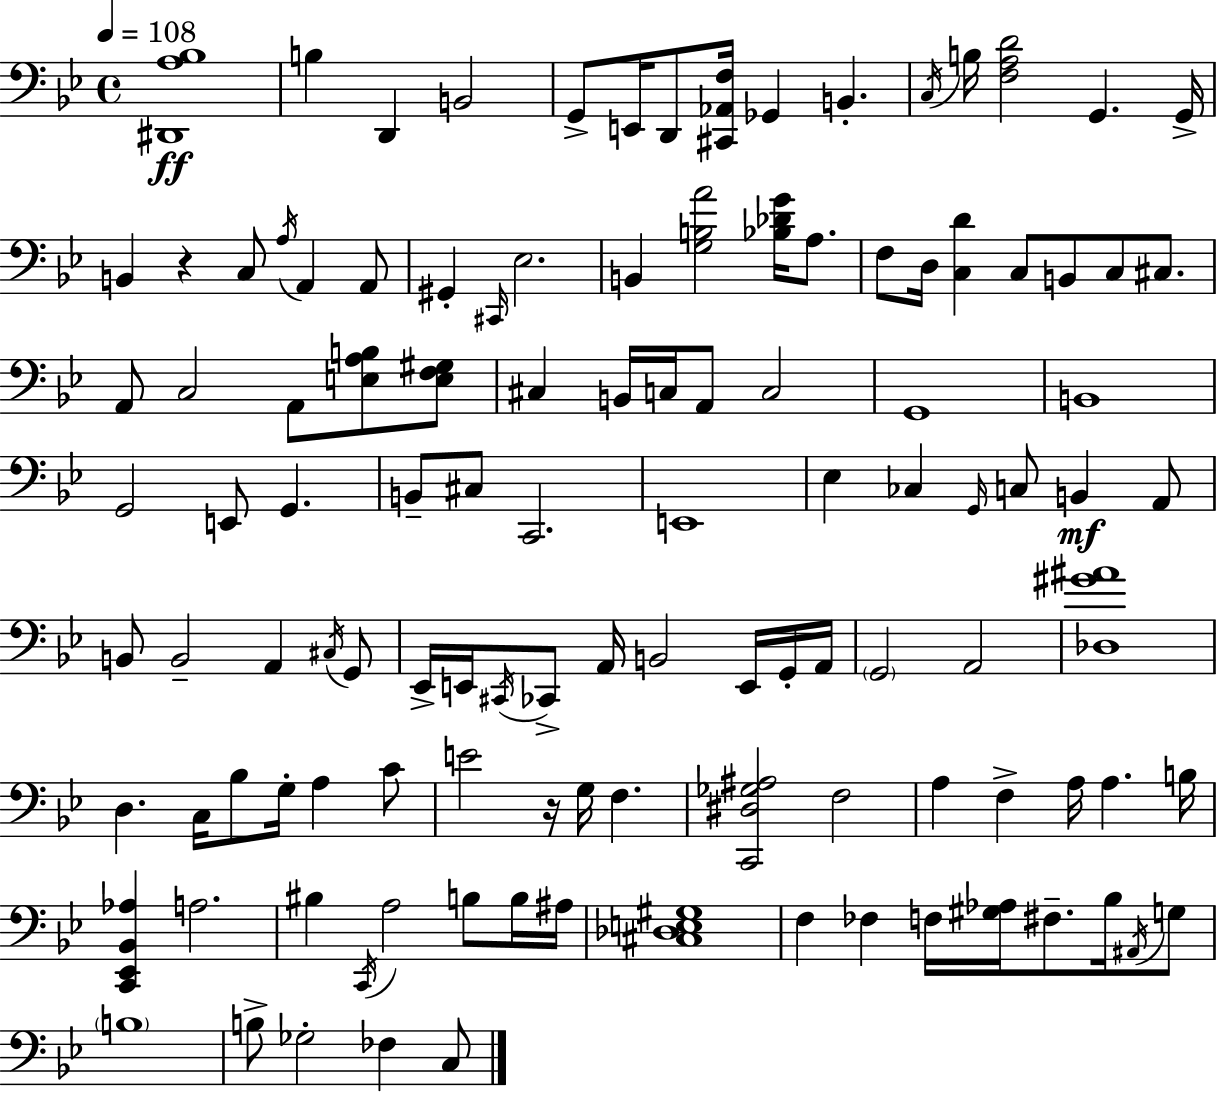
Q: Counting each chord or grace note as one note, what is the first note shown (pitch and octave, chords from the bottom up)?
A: [D#2,A3,Bb3]